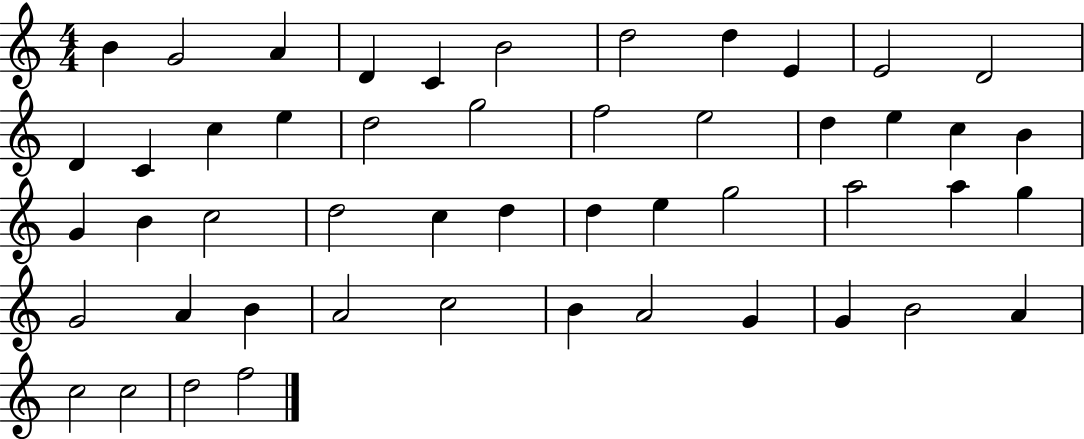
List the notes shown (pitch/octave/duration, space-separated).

B4/q G4/h A4/q D4/q C4/q B4/h D5/h D5/q E4/q E4/h D4/h D4/q C4/q C5/q E5/q D5/h G5/h F5/h E5/h D5/q E5/q C5/q B4/q G4/q B4/q C5/h D5/h C5/q D5/q D5/q E5/q G5/h A5/h A5/q G5/q G4/h A4/q B4/q A4/h C5/h B4/q A4/h G4/q G4/q B4/h A4/q C5/h C5/h D5/h F5/h